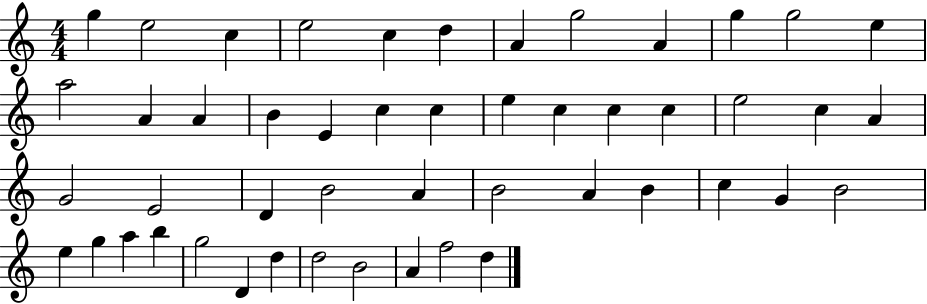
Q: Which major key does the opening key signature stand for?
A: C major